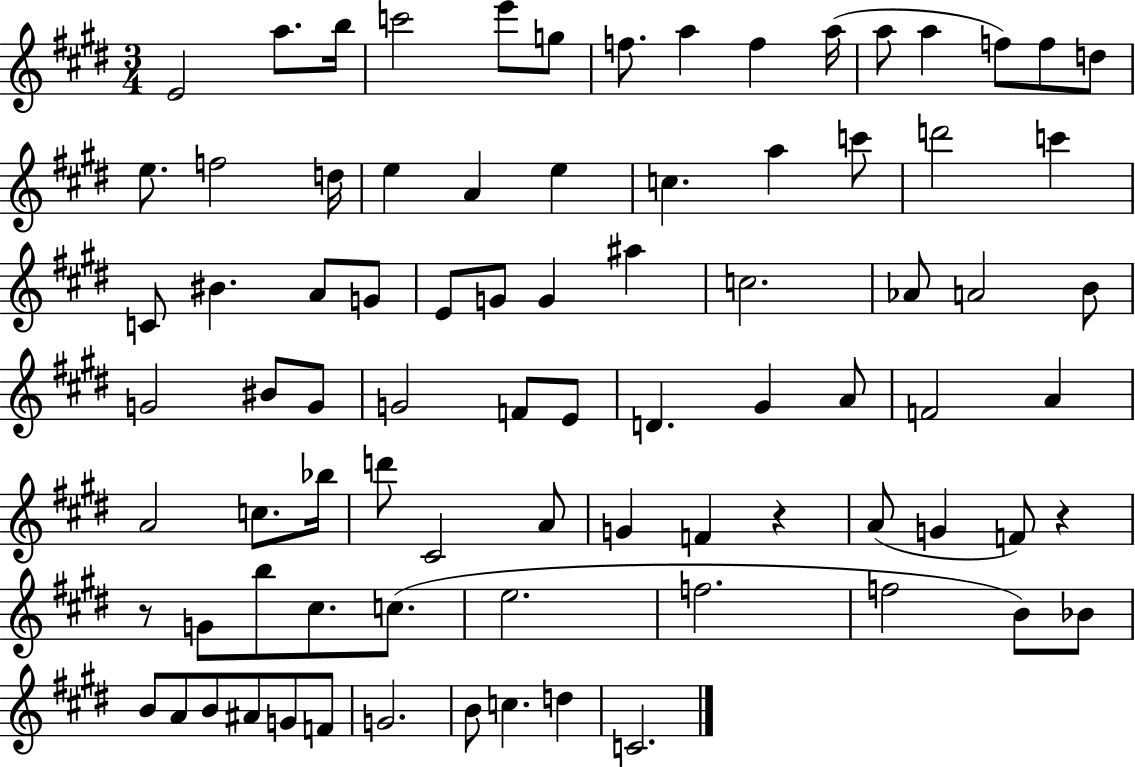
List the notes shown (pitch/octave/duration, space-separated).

E4/h A5/e. B5/s C6/h E6/e G5/e F5/e. A5/q F5/q A5/s A5/e A5/q F5/e F5/e D5/e E5/e. F5/h D5/s E5/q A4/q E5/q C5/q. A5/q C6/e D6/h C6/q C4/e B#4/q. A4/e G4/e E4/e G4/e G4/q A#5/q C5/h. Ab4/e A4/h B4/e G4/h B#4/e G4/e G4/h F4/e E4/e D4/q. G#4/q A4/e F4/h A4/q A4/h C5/e. Bb5/s D6/e C#4/h A4/e G4/q F4/q R/q A4/e G4/q F4/e R/q R/e G4/e B5/e C#5/e. C5/e. E5/h. F5/h. F5/h B4/e Bb4/e B4/e A4/e B4/e A#4/e G4/e F4/e G4/h. B4/e C5/q. D5/q C4/h.